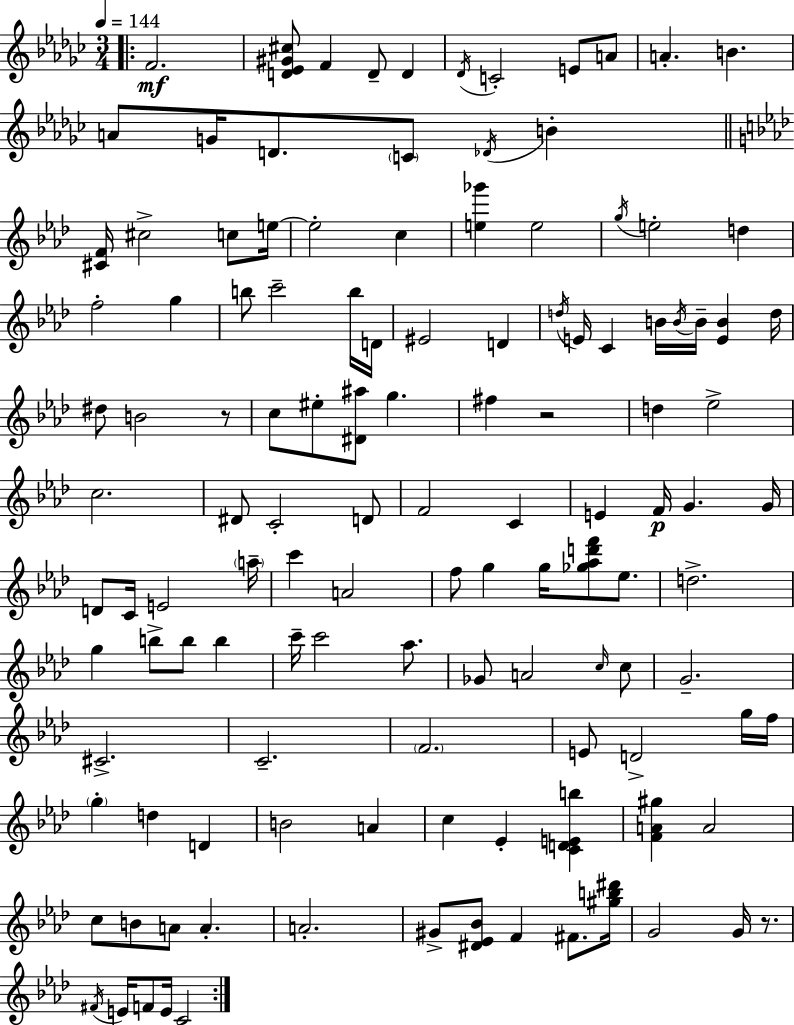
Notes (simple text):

F4/h. [D4,Eb4,G#4,C#5]/e F4/q D4/e D4/q {Db4/s} C4/h E4/e A4/e A4/q. B4/q. A4/e G4/s D4/e. C4/e {Db4/s} B4/q [C#4,F4]/s C#5/h C5/e E5/s E5/h C5/q [E5,Gb6]/q E5/h {G5/s} E5/h D5/q F5/h G5/q B5/e C6/h B5/s D4/s E#4/h D4/q {D5/s} E4/s C4/q B4/s {B4/s} B4/s [E4,B4]/q D5/s D#5/e B4/h R/e C5/e E#5/e [D#4,A#5]/e G5/q. F#5/q R/h D5/q Eb5/h C5/h. D#4/e C4/h D4/e F4/h C4/q E4/q F4/s G4/q. G4/s D4/e C4/s E4/h A5/s C6/q A4/h F5/e G5/q G5/s [Gb5,Ab5,D6,F6]/e Eb5/e. D5/h. G5/q B5/e B5/e B5/q C6/s C6/h Ab5/e. Gb4/e A4/h {C5/s} C5/e G4/h. C#4/h. C4/h. F4/h. E4/e D4/h G5/s F5/s G5/q D5/q D4/q B4/h A4/q C5/q Eb4/q [C4,D4,E4,B5]/q [F4,A4,G#5]/q A4/h C5/e B4/e A4/e A4/q. A4/h. G#4/e [D#4,Eb4,Bb4]/e F4/q F#4/e. [G#5,B5,D#6]/s G4/h G4/s R/e. {F#4/s} E4/s F4/e E4/s C4/h